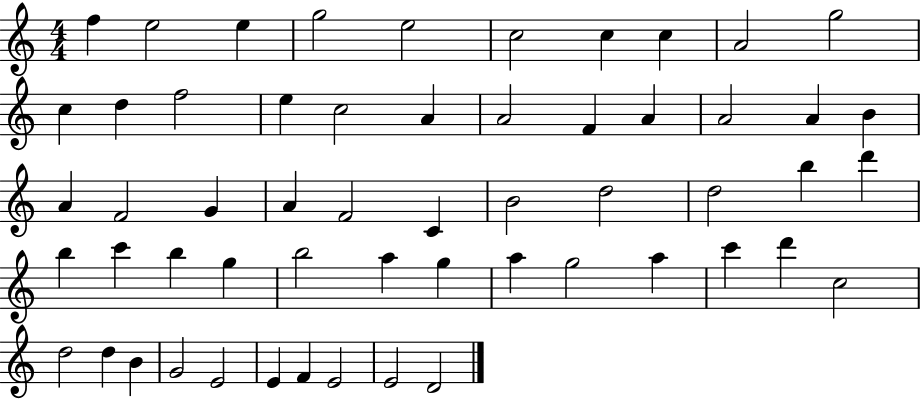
F5/q E5/h E5/q G5/h E5/h C5/h C5/q C5/q A4/h G5/h C5/q D5/q F5/h E5/q C5/h A4/q A4/h F4/q A4/q A4/h A4/q B4/q A4/q F4/h G4/q A4/q F4/h C4/q B4/h D5/h D5/h B5/q D6/q B5/q C6/q B5/q G5/q B5/h A5/q G5/q A5/q G5/h A5/q C6/q D6/q C5/h D5/h D5/q B4/q G4/h E4/h E4/q F4/q E4/h E4/h D4/h